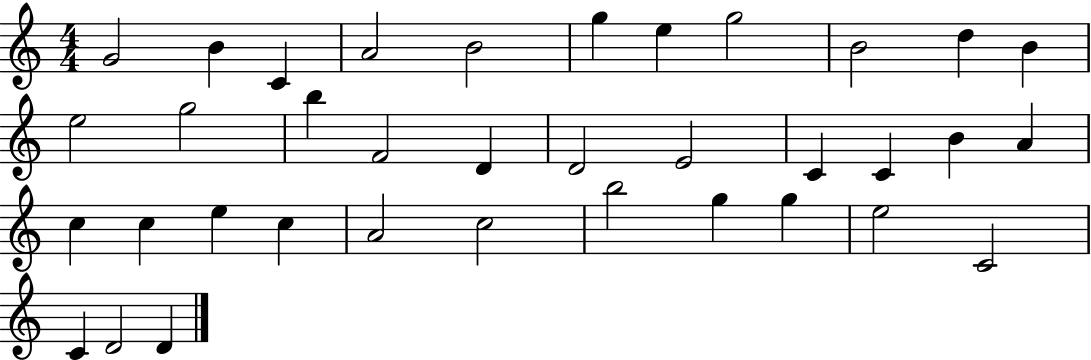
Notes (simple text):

G4/h B4/q C4/q A4/h B4/h G5/q E5/q G5/h B4/h D5/q B4/q E5/h G5/h B5/q F4/h D4/q D4/h E4/h C4/q C4/q B4/q A4/q C5/q C5/q E5/q C5/q A4/h C5/h B5/h G5/q G5/q E5/h C4/h C4/q D4/h D4/q